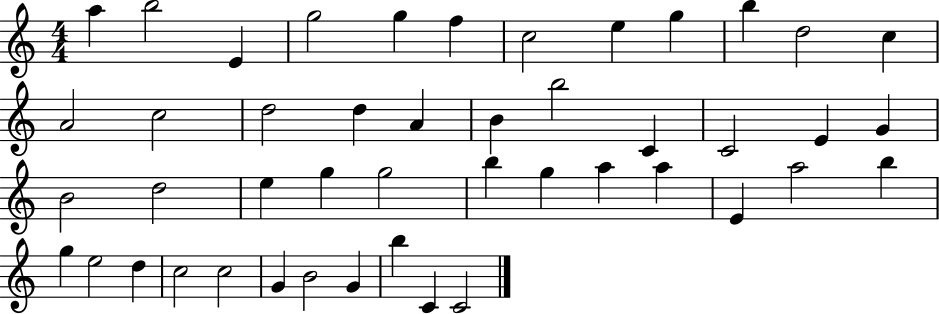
X:1
T:
M:4/4
L:1/8
K:C
a2 b4 E2 | g4 g2 f2 | c4 e2 g2 | b2 d4 c2 |
A4 c4 | d4 d2 A2 | B2 b4 C2 | C4 E2 G2 |
B4 d4 | e2 g2 g4 | b2 g2 a2 a2 | E2 a4 b2 |
g2 e4 d2 | c4 c4 | G2 B4 G2 | b2 C2 C4 |]